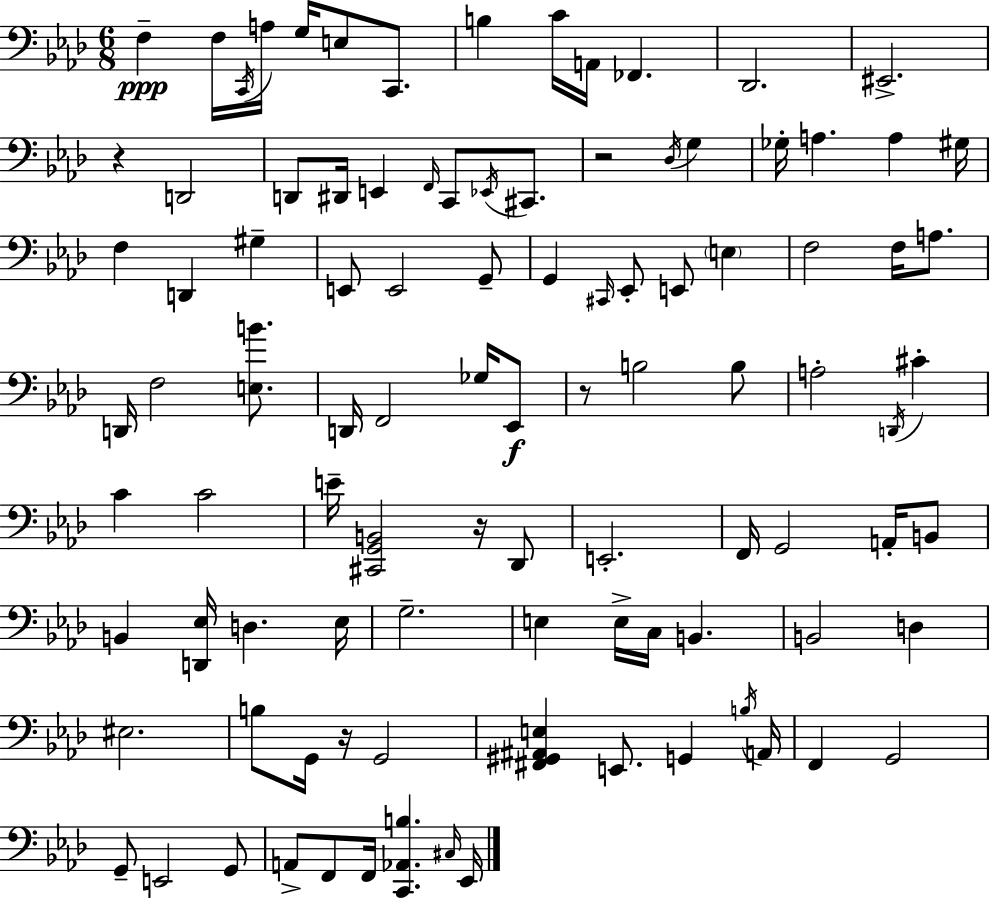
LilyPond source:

{
  \clef bass
  \numericTimeSignature
  \time 6/8
  \key aes \major
  f4--\ppp f16 \acciaccatura { c,16 } a16 g16 e8 c,8. | b4 c'16 a,16 fes,4. | des,2. | eis,2.-> | \break r4 d,2 | d,8 dis,16 e,4 \grace { f,16 } c,8 \acciaccatura { ees,16 } cis,8. | r2 \acciaccatura { des16 } g4 | ges16-. a4. a4 gis16 | \break f4 d,4 gis4-- | e,8 e,2 g,8-- | g,4 \grace { cis,16 } ees,8-. e,8 \parenthesize e4 | f2 f16 a8. | \break d,16 f2 <e b'>8. | d,16 f,2 ges16 ees,8\f | r8 b2 b8 | a2-. \acciaccatura { d,16 } cis'4-. | \break c'4 c'2 | e'16-- <cis, g, b,>2 r16 des,8 | e,2.-. | f,16 g,2 a,16-. b,8 | \break b,4 <d, ees>16 d4. ees16 | g2.-- | e4 e16-> c16 b,4. | b,2 d4 | \break eis2. | b8 g,16 r16 g,2 | <fis, gis, ais, e>4 e,8. g,4 \acciaccatura { b16 } a,16 | f,4 g,2 | \break g,8-- e,2 g,8 | a,8-> f,8 f,16 <c, aes, b>4. \grace { cis16 } ees,16 | \bar "|."
}